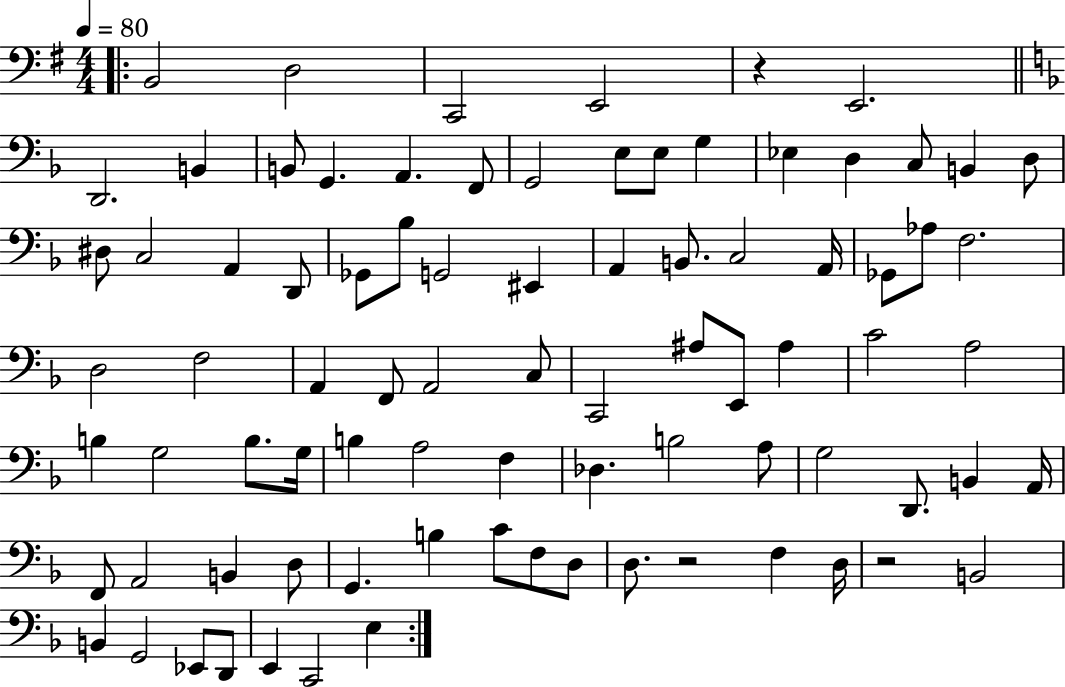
B2/h D3/h C2/h E2/h R/q E2/h. D2/h. B2/q B2/e G2/q. A2/q. F2/e G2/h E3/e E3/e G3/q Eb3/q D3/q C3/e B2/q D3/e D#3/e C3/h A2/q D2/e Gb2/e Bb3/e G2/h E#2/q A2/q B2/e. C3/h A2/s Gb2/e Ab3/e F3/h. D3/h F3/h A2/q F2/e A2/h C3/e C2/h A#3/e E2/e A#3/q C4/h A3/h B3/q G3/h B3/e. G3/s B3/q A3/h F3/q Db3/q. B3/h A3/e G3/h D2/e. B2/q A2/s F2/e A2/h B2/q D3/e G2/q. B3/q C4/e F3/e D3/e D3/e. R/h F3/q D3/s R/h B2/h B2/q G2/h Eb2/e D2/e E2/q C2/h E3/q